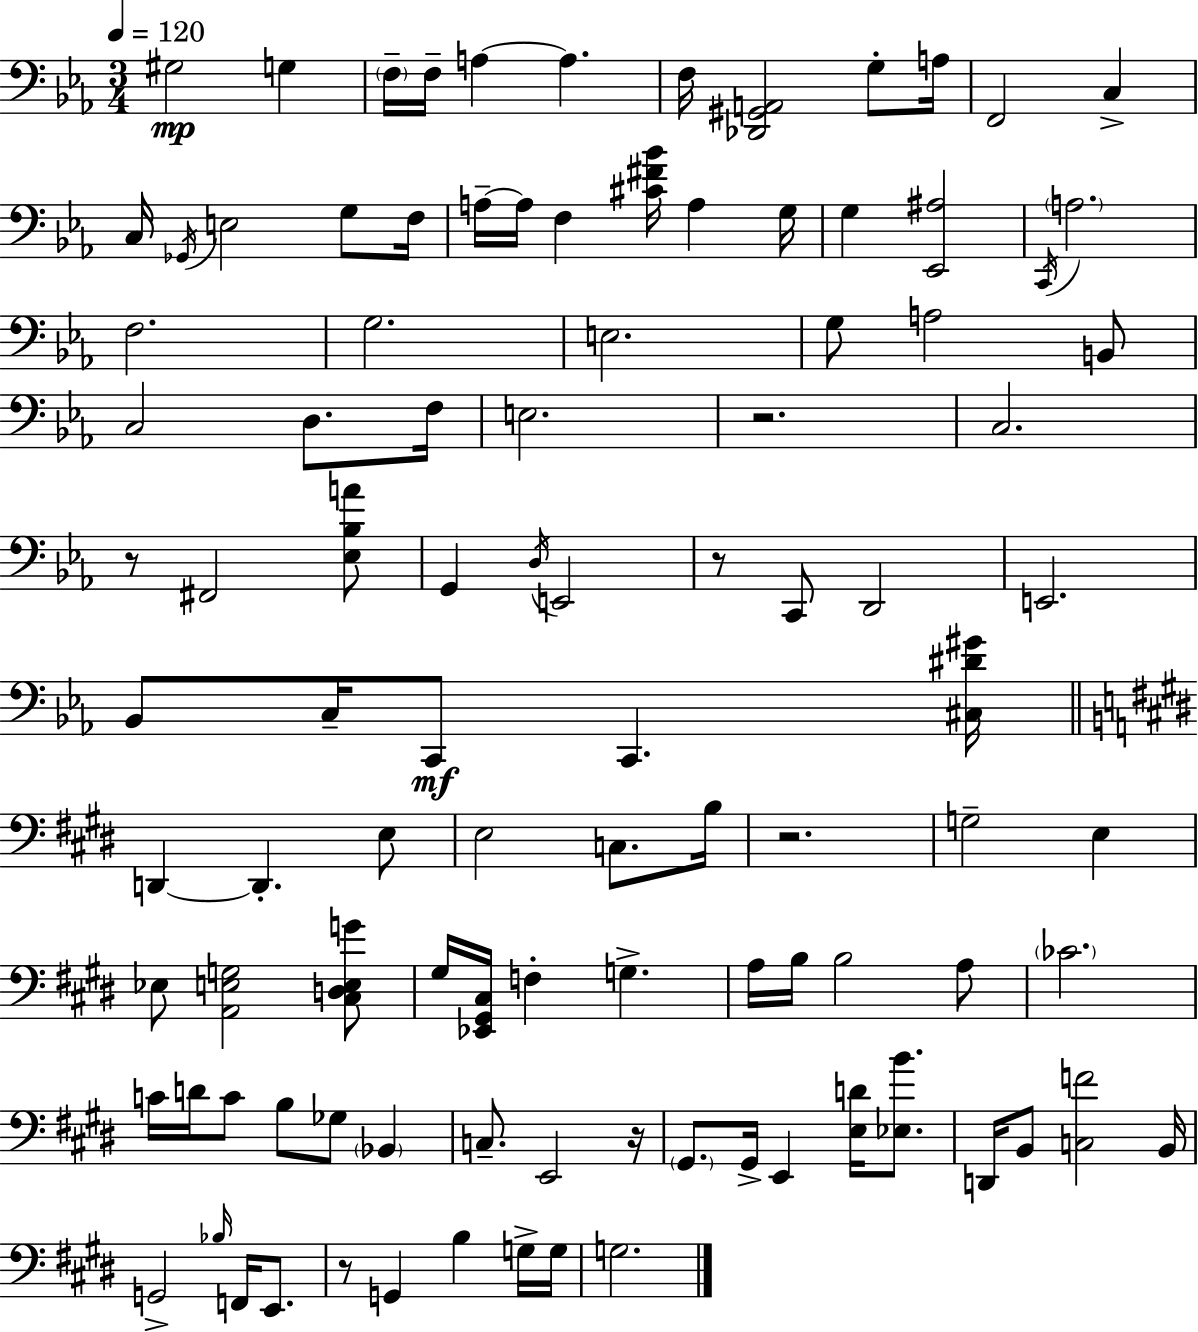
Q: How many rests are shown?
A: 6